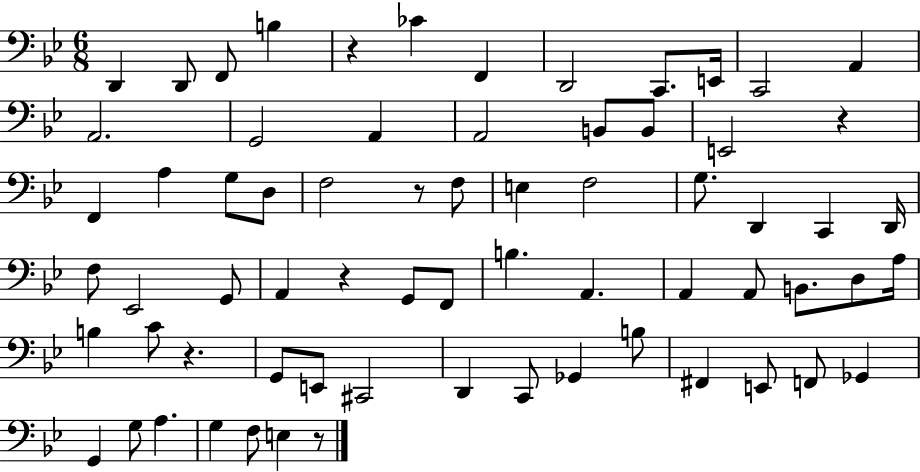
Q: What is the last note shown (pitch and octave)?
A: E3